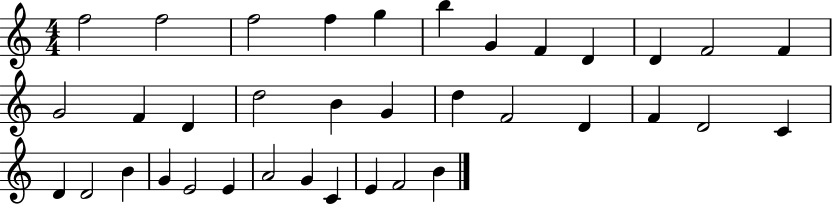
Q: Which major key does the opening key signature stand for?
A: C major